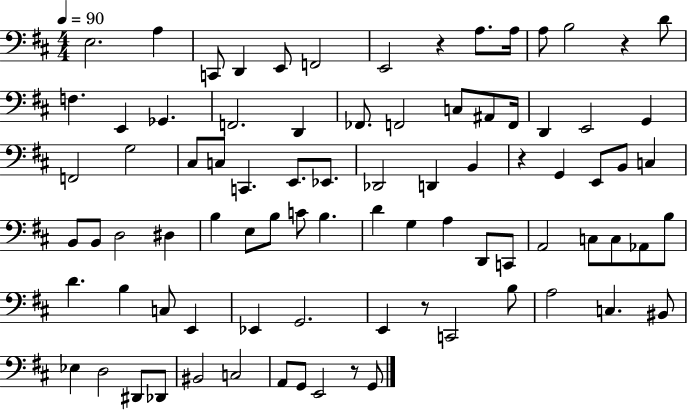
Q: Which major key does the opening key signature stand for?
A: D major